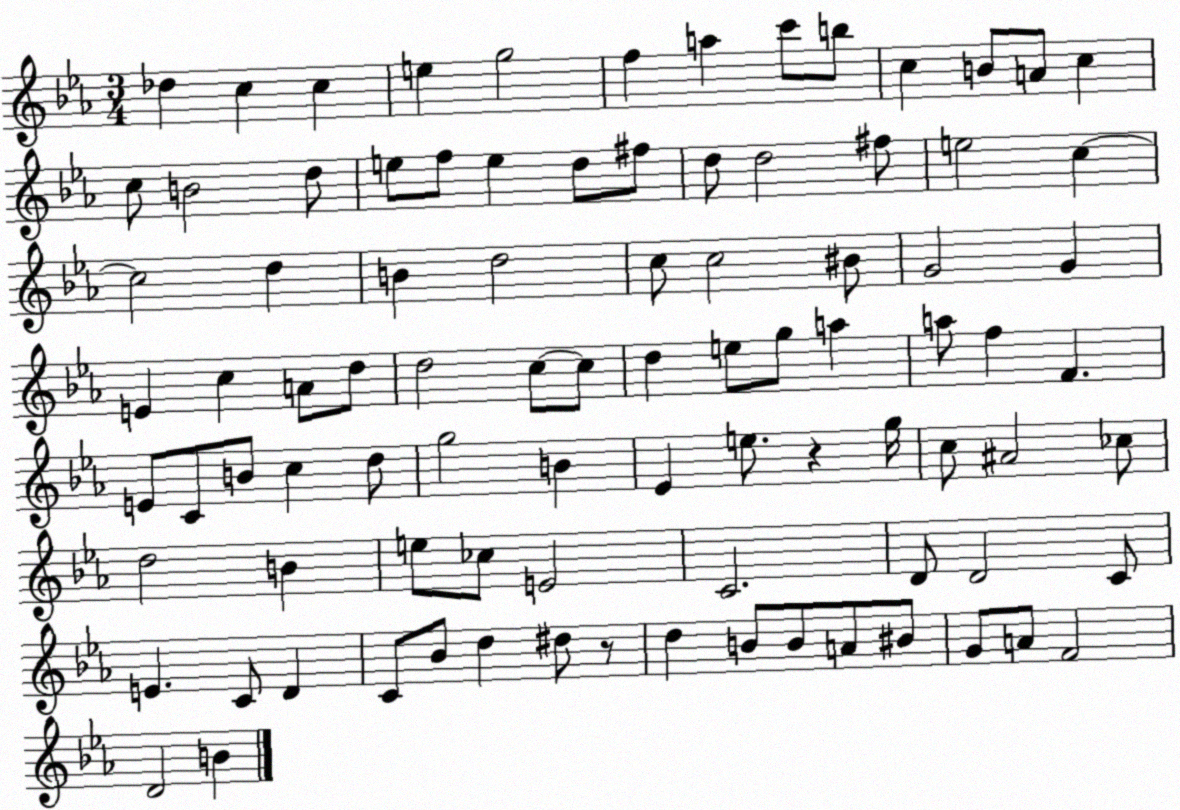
X:1
T:
M:3/4
L:1/8
K:Eb
_d2 c2 c2 | =e2 g4 | f2 =a2 c' =b | c2 =B =A c2 |
c =B4 d | =e f =e2 d ^f | d d4 ^f | =e4 c2- |
c4 d2 | =B2 d4 | c c4 ^B | G4 G2 |
=E2 c2 =A d | d4 c- c | d2 =e g =a2 | =a f2 F3 |
=E C =B c2 d | g4 =B2 | E2 =e3/2 z2 g/2 | c ^A4 _c |
d4 =B2 | =e _c =E4 | C6 | D D4 C |
=E3 C D2 | C B d2 ^d z | d2 =B =B =A ^B | G =A F4 |
D4 =B2 |]